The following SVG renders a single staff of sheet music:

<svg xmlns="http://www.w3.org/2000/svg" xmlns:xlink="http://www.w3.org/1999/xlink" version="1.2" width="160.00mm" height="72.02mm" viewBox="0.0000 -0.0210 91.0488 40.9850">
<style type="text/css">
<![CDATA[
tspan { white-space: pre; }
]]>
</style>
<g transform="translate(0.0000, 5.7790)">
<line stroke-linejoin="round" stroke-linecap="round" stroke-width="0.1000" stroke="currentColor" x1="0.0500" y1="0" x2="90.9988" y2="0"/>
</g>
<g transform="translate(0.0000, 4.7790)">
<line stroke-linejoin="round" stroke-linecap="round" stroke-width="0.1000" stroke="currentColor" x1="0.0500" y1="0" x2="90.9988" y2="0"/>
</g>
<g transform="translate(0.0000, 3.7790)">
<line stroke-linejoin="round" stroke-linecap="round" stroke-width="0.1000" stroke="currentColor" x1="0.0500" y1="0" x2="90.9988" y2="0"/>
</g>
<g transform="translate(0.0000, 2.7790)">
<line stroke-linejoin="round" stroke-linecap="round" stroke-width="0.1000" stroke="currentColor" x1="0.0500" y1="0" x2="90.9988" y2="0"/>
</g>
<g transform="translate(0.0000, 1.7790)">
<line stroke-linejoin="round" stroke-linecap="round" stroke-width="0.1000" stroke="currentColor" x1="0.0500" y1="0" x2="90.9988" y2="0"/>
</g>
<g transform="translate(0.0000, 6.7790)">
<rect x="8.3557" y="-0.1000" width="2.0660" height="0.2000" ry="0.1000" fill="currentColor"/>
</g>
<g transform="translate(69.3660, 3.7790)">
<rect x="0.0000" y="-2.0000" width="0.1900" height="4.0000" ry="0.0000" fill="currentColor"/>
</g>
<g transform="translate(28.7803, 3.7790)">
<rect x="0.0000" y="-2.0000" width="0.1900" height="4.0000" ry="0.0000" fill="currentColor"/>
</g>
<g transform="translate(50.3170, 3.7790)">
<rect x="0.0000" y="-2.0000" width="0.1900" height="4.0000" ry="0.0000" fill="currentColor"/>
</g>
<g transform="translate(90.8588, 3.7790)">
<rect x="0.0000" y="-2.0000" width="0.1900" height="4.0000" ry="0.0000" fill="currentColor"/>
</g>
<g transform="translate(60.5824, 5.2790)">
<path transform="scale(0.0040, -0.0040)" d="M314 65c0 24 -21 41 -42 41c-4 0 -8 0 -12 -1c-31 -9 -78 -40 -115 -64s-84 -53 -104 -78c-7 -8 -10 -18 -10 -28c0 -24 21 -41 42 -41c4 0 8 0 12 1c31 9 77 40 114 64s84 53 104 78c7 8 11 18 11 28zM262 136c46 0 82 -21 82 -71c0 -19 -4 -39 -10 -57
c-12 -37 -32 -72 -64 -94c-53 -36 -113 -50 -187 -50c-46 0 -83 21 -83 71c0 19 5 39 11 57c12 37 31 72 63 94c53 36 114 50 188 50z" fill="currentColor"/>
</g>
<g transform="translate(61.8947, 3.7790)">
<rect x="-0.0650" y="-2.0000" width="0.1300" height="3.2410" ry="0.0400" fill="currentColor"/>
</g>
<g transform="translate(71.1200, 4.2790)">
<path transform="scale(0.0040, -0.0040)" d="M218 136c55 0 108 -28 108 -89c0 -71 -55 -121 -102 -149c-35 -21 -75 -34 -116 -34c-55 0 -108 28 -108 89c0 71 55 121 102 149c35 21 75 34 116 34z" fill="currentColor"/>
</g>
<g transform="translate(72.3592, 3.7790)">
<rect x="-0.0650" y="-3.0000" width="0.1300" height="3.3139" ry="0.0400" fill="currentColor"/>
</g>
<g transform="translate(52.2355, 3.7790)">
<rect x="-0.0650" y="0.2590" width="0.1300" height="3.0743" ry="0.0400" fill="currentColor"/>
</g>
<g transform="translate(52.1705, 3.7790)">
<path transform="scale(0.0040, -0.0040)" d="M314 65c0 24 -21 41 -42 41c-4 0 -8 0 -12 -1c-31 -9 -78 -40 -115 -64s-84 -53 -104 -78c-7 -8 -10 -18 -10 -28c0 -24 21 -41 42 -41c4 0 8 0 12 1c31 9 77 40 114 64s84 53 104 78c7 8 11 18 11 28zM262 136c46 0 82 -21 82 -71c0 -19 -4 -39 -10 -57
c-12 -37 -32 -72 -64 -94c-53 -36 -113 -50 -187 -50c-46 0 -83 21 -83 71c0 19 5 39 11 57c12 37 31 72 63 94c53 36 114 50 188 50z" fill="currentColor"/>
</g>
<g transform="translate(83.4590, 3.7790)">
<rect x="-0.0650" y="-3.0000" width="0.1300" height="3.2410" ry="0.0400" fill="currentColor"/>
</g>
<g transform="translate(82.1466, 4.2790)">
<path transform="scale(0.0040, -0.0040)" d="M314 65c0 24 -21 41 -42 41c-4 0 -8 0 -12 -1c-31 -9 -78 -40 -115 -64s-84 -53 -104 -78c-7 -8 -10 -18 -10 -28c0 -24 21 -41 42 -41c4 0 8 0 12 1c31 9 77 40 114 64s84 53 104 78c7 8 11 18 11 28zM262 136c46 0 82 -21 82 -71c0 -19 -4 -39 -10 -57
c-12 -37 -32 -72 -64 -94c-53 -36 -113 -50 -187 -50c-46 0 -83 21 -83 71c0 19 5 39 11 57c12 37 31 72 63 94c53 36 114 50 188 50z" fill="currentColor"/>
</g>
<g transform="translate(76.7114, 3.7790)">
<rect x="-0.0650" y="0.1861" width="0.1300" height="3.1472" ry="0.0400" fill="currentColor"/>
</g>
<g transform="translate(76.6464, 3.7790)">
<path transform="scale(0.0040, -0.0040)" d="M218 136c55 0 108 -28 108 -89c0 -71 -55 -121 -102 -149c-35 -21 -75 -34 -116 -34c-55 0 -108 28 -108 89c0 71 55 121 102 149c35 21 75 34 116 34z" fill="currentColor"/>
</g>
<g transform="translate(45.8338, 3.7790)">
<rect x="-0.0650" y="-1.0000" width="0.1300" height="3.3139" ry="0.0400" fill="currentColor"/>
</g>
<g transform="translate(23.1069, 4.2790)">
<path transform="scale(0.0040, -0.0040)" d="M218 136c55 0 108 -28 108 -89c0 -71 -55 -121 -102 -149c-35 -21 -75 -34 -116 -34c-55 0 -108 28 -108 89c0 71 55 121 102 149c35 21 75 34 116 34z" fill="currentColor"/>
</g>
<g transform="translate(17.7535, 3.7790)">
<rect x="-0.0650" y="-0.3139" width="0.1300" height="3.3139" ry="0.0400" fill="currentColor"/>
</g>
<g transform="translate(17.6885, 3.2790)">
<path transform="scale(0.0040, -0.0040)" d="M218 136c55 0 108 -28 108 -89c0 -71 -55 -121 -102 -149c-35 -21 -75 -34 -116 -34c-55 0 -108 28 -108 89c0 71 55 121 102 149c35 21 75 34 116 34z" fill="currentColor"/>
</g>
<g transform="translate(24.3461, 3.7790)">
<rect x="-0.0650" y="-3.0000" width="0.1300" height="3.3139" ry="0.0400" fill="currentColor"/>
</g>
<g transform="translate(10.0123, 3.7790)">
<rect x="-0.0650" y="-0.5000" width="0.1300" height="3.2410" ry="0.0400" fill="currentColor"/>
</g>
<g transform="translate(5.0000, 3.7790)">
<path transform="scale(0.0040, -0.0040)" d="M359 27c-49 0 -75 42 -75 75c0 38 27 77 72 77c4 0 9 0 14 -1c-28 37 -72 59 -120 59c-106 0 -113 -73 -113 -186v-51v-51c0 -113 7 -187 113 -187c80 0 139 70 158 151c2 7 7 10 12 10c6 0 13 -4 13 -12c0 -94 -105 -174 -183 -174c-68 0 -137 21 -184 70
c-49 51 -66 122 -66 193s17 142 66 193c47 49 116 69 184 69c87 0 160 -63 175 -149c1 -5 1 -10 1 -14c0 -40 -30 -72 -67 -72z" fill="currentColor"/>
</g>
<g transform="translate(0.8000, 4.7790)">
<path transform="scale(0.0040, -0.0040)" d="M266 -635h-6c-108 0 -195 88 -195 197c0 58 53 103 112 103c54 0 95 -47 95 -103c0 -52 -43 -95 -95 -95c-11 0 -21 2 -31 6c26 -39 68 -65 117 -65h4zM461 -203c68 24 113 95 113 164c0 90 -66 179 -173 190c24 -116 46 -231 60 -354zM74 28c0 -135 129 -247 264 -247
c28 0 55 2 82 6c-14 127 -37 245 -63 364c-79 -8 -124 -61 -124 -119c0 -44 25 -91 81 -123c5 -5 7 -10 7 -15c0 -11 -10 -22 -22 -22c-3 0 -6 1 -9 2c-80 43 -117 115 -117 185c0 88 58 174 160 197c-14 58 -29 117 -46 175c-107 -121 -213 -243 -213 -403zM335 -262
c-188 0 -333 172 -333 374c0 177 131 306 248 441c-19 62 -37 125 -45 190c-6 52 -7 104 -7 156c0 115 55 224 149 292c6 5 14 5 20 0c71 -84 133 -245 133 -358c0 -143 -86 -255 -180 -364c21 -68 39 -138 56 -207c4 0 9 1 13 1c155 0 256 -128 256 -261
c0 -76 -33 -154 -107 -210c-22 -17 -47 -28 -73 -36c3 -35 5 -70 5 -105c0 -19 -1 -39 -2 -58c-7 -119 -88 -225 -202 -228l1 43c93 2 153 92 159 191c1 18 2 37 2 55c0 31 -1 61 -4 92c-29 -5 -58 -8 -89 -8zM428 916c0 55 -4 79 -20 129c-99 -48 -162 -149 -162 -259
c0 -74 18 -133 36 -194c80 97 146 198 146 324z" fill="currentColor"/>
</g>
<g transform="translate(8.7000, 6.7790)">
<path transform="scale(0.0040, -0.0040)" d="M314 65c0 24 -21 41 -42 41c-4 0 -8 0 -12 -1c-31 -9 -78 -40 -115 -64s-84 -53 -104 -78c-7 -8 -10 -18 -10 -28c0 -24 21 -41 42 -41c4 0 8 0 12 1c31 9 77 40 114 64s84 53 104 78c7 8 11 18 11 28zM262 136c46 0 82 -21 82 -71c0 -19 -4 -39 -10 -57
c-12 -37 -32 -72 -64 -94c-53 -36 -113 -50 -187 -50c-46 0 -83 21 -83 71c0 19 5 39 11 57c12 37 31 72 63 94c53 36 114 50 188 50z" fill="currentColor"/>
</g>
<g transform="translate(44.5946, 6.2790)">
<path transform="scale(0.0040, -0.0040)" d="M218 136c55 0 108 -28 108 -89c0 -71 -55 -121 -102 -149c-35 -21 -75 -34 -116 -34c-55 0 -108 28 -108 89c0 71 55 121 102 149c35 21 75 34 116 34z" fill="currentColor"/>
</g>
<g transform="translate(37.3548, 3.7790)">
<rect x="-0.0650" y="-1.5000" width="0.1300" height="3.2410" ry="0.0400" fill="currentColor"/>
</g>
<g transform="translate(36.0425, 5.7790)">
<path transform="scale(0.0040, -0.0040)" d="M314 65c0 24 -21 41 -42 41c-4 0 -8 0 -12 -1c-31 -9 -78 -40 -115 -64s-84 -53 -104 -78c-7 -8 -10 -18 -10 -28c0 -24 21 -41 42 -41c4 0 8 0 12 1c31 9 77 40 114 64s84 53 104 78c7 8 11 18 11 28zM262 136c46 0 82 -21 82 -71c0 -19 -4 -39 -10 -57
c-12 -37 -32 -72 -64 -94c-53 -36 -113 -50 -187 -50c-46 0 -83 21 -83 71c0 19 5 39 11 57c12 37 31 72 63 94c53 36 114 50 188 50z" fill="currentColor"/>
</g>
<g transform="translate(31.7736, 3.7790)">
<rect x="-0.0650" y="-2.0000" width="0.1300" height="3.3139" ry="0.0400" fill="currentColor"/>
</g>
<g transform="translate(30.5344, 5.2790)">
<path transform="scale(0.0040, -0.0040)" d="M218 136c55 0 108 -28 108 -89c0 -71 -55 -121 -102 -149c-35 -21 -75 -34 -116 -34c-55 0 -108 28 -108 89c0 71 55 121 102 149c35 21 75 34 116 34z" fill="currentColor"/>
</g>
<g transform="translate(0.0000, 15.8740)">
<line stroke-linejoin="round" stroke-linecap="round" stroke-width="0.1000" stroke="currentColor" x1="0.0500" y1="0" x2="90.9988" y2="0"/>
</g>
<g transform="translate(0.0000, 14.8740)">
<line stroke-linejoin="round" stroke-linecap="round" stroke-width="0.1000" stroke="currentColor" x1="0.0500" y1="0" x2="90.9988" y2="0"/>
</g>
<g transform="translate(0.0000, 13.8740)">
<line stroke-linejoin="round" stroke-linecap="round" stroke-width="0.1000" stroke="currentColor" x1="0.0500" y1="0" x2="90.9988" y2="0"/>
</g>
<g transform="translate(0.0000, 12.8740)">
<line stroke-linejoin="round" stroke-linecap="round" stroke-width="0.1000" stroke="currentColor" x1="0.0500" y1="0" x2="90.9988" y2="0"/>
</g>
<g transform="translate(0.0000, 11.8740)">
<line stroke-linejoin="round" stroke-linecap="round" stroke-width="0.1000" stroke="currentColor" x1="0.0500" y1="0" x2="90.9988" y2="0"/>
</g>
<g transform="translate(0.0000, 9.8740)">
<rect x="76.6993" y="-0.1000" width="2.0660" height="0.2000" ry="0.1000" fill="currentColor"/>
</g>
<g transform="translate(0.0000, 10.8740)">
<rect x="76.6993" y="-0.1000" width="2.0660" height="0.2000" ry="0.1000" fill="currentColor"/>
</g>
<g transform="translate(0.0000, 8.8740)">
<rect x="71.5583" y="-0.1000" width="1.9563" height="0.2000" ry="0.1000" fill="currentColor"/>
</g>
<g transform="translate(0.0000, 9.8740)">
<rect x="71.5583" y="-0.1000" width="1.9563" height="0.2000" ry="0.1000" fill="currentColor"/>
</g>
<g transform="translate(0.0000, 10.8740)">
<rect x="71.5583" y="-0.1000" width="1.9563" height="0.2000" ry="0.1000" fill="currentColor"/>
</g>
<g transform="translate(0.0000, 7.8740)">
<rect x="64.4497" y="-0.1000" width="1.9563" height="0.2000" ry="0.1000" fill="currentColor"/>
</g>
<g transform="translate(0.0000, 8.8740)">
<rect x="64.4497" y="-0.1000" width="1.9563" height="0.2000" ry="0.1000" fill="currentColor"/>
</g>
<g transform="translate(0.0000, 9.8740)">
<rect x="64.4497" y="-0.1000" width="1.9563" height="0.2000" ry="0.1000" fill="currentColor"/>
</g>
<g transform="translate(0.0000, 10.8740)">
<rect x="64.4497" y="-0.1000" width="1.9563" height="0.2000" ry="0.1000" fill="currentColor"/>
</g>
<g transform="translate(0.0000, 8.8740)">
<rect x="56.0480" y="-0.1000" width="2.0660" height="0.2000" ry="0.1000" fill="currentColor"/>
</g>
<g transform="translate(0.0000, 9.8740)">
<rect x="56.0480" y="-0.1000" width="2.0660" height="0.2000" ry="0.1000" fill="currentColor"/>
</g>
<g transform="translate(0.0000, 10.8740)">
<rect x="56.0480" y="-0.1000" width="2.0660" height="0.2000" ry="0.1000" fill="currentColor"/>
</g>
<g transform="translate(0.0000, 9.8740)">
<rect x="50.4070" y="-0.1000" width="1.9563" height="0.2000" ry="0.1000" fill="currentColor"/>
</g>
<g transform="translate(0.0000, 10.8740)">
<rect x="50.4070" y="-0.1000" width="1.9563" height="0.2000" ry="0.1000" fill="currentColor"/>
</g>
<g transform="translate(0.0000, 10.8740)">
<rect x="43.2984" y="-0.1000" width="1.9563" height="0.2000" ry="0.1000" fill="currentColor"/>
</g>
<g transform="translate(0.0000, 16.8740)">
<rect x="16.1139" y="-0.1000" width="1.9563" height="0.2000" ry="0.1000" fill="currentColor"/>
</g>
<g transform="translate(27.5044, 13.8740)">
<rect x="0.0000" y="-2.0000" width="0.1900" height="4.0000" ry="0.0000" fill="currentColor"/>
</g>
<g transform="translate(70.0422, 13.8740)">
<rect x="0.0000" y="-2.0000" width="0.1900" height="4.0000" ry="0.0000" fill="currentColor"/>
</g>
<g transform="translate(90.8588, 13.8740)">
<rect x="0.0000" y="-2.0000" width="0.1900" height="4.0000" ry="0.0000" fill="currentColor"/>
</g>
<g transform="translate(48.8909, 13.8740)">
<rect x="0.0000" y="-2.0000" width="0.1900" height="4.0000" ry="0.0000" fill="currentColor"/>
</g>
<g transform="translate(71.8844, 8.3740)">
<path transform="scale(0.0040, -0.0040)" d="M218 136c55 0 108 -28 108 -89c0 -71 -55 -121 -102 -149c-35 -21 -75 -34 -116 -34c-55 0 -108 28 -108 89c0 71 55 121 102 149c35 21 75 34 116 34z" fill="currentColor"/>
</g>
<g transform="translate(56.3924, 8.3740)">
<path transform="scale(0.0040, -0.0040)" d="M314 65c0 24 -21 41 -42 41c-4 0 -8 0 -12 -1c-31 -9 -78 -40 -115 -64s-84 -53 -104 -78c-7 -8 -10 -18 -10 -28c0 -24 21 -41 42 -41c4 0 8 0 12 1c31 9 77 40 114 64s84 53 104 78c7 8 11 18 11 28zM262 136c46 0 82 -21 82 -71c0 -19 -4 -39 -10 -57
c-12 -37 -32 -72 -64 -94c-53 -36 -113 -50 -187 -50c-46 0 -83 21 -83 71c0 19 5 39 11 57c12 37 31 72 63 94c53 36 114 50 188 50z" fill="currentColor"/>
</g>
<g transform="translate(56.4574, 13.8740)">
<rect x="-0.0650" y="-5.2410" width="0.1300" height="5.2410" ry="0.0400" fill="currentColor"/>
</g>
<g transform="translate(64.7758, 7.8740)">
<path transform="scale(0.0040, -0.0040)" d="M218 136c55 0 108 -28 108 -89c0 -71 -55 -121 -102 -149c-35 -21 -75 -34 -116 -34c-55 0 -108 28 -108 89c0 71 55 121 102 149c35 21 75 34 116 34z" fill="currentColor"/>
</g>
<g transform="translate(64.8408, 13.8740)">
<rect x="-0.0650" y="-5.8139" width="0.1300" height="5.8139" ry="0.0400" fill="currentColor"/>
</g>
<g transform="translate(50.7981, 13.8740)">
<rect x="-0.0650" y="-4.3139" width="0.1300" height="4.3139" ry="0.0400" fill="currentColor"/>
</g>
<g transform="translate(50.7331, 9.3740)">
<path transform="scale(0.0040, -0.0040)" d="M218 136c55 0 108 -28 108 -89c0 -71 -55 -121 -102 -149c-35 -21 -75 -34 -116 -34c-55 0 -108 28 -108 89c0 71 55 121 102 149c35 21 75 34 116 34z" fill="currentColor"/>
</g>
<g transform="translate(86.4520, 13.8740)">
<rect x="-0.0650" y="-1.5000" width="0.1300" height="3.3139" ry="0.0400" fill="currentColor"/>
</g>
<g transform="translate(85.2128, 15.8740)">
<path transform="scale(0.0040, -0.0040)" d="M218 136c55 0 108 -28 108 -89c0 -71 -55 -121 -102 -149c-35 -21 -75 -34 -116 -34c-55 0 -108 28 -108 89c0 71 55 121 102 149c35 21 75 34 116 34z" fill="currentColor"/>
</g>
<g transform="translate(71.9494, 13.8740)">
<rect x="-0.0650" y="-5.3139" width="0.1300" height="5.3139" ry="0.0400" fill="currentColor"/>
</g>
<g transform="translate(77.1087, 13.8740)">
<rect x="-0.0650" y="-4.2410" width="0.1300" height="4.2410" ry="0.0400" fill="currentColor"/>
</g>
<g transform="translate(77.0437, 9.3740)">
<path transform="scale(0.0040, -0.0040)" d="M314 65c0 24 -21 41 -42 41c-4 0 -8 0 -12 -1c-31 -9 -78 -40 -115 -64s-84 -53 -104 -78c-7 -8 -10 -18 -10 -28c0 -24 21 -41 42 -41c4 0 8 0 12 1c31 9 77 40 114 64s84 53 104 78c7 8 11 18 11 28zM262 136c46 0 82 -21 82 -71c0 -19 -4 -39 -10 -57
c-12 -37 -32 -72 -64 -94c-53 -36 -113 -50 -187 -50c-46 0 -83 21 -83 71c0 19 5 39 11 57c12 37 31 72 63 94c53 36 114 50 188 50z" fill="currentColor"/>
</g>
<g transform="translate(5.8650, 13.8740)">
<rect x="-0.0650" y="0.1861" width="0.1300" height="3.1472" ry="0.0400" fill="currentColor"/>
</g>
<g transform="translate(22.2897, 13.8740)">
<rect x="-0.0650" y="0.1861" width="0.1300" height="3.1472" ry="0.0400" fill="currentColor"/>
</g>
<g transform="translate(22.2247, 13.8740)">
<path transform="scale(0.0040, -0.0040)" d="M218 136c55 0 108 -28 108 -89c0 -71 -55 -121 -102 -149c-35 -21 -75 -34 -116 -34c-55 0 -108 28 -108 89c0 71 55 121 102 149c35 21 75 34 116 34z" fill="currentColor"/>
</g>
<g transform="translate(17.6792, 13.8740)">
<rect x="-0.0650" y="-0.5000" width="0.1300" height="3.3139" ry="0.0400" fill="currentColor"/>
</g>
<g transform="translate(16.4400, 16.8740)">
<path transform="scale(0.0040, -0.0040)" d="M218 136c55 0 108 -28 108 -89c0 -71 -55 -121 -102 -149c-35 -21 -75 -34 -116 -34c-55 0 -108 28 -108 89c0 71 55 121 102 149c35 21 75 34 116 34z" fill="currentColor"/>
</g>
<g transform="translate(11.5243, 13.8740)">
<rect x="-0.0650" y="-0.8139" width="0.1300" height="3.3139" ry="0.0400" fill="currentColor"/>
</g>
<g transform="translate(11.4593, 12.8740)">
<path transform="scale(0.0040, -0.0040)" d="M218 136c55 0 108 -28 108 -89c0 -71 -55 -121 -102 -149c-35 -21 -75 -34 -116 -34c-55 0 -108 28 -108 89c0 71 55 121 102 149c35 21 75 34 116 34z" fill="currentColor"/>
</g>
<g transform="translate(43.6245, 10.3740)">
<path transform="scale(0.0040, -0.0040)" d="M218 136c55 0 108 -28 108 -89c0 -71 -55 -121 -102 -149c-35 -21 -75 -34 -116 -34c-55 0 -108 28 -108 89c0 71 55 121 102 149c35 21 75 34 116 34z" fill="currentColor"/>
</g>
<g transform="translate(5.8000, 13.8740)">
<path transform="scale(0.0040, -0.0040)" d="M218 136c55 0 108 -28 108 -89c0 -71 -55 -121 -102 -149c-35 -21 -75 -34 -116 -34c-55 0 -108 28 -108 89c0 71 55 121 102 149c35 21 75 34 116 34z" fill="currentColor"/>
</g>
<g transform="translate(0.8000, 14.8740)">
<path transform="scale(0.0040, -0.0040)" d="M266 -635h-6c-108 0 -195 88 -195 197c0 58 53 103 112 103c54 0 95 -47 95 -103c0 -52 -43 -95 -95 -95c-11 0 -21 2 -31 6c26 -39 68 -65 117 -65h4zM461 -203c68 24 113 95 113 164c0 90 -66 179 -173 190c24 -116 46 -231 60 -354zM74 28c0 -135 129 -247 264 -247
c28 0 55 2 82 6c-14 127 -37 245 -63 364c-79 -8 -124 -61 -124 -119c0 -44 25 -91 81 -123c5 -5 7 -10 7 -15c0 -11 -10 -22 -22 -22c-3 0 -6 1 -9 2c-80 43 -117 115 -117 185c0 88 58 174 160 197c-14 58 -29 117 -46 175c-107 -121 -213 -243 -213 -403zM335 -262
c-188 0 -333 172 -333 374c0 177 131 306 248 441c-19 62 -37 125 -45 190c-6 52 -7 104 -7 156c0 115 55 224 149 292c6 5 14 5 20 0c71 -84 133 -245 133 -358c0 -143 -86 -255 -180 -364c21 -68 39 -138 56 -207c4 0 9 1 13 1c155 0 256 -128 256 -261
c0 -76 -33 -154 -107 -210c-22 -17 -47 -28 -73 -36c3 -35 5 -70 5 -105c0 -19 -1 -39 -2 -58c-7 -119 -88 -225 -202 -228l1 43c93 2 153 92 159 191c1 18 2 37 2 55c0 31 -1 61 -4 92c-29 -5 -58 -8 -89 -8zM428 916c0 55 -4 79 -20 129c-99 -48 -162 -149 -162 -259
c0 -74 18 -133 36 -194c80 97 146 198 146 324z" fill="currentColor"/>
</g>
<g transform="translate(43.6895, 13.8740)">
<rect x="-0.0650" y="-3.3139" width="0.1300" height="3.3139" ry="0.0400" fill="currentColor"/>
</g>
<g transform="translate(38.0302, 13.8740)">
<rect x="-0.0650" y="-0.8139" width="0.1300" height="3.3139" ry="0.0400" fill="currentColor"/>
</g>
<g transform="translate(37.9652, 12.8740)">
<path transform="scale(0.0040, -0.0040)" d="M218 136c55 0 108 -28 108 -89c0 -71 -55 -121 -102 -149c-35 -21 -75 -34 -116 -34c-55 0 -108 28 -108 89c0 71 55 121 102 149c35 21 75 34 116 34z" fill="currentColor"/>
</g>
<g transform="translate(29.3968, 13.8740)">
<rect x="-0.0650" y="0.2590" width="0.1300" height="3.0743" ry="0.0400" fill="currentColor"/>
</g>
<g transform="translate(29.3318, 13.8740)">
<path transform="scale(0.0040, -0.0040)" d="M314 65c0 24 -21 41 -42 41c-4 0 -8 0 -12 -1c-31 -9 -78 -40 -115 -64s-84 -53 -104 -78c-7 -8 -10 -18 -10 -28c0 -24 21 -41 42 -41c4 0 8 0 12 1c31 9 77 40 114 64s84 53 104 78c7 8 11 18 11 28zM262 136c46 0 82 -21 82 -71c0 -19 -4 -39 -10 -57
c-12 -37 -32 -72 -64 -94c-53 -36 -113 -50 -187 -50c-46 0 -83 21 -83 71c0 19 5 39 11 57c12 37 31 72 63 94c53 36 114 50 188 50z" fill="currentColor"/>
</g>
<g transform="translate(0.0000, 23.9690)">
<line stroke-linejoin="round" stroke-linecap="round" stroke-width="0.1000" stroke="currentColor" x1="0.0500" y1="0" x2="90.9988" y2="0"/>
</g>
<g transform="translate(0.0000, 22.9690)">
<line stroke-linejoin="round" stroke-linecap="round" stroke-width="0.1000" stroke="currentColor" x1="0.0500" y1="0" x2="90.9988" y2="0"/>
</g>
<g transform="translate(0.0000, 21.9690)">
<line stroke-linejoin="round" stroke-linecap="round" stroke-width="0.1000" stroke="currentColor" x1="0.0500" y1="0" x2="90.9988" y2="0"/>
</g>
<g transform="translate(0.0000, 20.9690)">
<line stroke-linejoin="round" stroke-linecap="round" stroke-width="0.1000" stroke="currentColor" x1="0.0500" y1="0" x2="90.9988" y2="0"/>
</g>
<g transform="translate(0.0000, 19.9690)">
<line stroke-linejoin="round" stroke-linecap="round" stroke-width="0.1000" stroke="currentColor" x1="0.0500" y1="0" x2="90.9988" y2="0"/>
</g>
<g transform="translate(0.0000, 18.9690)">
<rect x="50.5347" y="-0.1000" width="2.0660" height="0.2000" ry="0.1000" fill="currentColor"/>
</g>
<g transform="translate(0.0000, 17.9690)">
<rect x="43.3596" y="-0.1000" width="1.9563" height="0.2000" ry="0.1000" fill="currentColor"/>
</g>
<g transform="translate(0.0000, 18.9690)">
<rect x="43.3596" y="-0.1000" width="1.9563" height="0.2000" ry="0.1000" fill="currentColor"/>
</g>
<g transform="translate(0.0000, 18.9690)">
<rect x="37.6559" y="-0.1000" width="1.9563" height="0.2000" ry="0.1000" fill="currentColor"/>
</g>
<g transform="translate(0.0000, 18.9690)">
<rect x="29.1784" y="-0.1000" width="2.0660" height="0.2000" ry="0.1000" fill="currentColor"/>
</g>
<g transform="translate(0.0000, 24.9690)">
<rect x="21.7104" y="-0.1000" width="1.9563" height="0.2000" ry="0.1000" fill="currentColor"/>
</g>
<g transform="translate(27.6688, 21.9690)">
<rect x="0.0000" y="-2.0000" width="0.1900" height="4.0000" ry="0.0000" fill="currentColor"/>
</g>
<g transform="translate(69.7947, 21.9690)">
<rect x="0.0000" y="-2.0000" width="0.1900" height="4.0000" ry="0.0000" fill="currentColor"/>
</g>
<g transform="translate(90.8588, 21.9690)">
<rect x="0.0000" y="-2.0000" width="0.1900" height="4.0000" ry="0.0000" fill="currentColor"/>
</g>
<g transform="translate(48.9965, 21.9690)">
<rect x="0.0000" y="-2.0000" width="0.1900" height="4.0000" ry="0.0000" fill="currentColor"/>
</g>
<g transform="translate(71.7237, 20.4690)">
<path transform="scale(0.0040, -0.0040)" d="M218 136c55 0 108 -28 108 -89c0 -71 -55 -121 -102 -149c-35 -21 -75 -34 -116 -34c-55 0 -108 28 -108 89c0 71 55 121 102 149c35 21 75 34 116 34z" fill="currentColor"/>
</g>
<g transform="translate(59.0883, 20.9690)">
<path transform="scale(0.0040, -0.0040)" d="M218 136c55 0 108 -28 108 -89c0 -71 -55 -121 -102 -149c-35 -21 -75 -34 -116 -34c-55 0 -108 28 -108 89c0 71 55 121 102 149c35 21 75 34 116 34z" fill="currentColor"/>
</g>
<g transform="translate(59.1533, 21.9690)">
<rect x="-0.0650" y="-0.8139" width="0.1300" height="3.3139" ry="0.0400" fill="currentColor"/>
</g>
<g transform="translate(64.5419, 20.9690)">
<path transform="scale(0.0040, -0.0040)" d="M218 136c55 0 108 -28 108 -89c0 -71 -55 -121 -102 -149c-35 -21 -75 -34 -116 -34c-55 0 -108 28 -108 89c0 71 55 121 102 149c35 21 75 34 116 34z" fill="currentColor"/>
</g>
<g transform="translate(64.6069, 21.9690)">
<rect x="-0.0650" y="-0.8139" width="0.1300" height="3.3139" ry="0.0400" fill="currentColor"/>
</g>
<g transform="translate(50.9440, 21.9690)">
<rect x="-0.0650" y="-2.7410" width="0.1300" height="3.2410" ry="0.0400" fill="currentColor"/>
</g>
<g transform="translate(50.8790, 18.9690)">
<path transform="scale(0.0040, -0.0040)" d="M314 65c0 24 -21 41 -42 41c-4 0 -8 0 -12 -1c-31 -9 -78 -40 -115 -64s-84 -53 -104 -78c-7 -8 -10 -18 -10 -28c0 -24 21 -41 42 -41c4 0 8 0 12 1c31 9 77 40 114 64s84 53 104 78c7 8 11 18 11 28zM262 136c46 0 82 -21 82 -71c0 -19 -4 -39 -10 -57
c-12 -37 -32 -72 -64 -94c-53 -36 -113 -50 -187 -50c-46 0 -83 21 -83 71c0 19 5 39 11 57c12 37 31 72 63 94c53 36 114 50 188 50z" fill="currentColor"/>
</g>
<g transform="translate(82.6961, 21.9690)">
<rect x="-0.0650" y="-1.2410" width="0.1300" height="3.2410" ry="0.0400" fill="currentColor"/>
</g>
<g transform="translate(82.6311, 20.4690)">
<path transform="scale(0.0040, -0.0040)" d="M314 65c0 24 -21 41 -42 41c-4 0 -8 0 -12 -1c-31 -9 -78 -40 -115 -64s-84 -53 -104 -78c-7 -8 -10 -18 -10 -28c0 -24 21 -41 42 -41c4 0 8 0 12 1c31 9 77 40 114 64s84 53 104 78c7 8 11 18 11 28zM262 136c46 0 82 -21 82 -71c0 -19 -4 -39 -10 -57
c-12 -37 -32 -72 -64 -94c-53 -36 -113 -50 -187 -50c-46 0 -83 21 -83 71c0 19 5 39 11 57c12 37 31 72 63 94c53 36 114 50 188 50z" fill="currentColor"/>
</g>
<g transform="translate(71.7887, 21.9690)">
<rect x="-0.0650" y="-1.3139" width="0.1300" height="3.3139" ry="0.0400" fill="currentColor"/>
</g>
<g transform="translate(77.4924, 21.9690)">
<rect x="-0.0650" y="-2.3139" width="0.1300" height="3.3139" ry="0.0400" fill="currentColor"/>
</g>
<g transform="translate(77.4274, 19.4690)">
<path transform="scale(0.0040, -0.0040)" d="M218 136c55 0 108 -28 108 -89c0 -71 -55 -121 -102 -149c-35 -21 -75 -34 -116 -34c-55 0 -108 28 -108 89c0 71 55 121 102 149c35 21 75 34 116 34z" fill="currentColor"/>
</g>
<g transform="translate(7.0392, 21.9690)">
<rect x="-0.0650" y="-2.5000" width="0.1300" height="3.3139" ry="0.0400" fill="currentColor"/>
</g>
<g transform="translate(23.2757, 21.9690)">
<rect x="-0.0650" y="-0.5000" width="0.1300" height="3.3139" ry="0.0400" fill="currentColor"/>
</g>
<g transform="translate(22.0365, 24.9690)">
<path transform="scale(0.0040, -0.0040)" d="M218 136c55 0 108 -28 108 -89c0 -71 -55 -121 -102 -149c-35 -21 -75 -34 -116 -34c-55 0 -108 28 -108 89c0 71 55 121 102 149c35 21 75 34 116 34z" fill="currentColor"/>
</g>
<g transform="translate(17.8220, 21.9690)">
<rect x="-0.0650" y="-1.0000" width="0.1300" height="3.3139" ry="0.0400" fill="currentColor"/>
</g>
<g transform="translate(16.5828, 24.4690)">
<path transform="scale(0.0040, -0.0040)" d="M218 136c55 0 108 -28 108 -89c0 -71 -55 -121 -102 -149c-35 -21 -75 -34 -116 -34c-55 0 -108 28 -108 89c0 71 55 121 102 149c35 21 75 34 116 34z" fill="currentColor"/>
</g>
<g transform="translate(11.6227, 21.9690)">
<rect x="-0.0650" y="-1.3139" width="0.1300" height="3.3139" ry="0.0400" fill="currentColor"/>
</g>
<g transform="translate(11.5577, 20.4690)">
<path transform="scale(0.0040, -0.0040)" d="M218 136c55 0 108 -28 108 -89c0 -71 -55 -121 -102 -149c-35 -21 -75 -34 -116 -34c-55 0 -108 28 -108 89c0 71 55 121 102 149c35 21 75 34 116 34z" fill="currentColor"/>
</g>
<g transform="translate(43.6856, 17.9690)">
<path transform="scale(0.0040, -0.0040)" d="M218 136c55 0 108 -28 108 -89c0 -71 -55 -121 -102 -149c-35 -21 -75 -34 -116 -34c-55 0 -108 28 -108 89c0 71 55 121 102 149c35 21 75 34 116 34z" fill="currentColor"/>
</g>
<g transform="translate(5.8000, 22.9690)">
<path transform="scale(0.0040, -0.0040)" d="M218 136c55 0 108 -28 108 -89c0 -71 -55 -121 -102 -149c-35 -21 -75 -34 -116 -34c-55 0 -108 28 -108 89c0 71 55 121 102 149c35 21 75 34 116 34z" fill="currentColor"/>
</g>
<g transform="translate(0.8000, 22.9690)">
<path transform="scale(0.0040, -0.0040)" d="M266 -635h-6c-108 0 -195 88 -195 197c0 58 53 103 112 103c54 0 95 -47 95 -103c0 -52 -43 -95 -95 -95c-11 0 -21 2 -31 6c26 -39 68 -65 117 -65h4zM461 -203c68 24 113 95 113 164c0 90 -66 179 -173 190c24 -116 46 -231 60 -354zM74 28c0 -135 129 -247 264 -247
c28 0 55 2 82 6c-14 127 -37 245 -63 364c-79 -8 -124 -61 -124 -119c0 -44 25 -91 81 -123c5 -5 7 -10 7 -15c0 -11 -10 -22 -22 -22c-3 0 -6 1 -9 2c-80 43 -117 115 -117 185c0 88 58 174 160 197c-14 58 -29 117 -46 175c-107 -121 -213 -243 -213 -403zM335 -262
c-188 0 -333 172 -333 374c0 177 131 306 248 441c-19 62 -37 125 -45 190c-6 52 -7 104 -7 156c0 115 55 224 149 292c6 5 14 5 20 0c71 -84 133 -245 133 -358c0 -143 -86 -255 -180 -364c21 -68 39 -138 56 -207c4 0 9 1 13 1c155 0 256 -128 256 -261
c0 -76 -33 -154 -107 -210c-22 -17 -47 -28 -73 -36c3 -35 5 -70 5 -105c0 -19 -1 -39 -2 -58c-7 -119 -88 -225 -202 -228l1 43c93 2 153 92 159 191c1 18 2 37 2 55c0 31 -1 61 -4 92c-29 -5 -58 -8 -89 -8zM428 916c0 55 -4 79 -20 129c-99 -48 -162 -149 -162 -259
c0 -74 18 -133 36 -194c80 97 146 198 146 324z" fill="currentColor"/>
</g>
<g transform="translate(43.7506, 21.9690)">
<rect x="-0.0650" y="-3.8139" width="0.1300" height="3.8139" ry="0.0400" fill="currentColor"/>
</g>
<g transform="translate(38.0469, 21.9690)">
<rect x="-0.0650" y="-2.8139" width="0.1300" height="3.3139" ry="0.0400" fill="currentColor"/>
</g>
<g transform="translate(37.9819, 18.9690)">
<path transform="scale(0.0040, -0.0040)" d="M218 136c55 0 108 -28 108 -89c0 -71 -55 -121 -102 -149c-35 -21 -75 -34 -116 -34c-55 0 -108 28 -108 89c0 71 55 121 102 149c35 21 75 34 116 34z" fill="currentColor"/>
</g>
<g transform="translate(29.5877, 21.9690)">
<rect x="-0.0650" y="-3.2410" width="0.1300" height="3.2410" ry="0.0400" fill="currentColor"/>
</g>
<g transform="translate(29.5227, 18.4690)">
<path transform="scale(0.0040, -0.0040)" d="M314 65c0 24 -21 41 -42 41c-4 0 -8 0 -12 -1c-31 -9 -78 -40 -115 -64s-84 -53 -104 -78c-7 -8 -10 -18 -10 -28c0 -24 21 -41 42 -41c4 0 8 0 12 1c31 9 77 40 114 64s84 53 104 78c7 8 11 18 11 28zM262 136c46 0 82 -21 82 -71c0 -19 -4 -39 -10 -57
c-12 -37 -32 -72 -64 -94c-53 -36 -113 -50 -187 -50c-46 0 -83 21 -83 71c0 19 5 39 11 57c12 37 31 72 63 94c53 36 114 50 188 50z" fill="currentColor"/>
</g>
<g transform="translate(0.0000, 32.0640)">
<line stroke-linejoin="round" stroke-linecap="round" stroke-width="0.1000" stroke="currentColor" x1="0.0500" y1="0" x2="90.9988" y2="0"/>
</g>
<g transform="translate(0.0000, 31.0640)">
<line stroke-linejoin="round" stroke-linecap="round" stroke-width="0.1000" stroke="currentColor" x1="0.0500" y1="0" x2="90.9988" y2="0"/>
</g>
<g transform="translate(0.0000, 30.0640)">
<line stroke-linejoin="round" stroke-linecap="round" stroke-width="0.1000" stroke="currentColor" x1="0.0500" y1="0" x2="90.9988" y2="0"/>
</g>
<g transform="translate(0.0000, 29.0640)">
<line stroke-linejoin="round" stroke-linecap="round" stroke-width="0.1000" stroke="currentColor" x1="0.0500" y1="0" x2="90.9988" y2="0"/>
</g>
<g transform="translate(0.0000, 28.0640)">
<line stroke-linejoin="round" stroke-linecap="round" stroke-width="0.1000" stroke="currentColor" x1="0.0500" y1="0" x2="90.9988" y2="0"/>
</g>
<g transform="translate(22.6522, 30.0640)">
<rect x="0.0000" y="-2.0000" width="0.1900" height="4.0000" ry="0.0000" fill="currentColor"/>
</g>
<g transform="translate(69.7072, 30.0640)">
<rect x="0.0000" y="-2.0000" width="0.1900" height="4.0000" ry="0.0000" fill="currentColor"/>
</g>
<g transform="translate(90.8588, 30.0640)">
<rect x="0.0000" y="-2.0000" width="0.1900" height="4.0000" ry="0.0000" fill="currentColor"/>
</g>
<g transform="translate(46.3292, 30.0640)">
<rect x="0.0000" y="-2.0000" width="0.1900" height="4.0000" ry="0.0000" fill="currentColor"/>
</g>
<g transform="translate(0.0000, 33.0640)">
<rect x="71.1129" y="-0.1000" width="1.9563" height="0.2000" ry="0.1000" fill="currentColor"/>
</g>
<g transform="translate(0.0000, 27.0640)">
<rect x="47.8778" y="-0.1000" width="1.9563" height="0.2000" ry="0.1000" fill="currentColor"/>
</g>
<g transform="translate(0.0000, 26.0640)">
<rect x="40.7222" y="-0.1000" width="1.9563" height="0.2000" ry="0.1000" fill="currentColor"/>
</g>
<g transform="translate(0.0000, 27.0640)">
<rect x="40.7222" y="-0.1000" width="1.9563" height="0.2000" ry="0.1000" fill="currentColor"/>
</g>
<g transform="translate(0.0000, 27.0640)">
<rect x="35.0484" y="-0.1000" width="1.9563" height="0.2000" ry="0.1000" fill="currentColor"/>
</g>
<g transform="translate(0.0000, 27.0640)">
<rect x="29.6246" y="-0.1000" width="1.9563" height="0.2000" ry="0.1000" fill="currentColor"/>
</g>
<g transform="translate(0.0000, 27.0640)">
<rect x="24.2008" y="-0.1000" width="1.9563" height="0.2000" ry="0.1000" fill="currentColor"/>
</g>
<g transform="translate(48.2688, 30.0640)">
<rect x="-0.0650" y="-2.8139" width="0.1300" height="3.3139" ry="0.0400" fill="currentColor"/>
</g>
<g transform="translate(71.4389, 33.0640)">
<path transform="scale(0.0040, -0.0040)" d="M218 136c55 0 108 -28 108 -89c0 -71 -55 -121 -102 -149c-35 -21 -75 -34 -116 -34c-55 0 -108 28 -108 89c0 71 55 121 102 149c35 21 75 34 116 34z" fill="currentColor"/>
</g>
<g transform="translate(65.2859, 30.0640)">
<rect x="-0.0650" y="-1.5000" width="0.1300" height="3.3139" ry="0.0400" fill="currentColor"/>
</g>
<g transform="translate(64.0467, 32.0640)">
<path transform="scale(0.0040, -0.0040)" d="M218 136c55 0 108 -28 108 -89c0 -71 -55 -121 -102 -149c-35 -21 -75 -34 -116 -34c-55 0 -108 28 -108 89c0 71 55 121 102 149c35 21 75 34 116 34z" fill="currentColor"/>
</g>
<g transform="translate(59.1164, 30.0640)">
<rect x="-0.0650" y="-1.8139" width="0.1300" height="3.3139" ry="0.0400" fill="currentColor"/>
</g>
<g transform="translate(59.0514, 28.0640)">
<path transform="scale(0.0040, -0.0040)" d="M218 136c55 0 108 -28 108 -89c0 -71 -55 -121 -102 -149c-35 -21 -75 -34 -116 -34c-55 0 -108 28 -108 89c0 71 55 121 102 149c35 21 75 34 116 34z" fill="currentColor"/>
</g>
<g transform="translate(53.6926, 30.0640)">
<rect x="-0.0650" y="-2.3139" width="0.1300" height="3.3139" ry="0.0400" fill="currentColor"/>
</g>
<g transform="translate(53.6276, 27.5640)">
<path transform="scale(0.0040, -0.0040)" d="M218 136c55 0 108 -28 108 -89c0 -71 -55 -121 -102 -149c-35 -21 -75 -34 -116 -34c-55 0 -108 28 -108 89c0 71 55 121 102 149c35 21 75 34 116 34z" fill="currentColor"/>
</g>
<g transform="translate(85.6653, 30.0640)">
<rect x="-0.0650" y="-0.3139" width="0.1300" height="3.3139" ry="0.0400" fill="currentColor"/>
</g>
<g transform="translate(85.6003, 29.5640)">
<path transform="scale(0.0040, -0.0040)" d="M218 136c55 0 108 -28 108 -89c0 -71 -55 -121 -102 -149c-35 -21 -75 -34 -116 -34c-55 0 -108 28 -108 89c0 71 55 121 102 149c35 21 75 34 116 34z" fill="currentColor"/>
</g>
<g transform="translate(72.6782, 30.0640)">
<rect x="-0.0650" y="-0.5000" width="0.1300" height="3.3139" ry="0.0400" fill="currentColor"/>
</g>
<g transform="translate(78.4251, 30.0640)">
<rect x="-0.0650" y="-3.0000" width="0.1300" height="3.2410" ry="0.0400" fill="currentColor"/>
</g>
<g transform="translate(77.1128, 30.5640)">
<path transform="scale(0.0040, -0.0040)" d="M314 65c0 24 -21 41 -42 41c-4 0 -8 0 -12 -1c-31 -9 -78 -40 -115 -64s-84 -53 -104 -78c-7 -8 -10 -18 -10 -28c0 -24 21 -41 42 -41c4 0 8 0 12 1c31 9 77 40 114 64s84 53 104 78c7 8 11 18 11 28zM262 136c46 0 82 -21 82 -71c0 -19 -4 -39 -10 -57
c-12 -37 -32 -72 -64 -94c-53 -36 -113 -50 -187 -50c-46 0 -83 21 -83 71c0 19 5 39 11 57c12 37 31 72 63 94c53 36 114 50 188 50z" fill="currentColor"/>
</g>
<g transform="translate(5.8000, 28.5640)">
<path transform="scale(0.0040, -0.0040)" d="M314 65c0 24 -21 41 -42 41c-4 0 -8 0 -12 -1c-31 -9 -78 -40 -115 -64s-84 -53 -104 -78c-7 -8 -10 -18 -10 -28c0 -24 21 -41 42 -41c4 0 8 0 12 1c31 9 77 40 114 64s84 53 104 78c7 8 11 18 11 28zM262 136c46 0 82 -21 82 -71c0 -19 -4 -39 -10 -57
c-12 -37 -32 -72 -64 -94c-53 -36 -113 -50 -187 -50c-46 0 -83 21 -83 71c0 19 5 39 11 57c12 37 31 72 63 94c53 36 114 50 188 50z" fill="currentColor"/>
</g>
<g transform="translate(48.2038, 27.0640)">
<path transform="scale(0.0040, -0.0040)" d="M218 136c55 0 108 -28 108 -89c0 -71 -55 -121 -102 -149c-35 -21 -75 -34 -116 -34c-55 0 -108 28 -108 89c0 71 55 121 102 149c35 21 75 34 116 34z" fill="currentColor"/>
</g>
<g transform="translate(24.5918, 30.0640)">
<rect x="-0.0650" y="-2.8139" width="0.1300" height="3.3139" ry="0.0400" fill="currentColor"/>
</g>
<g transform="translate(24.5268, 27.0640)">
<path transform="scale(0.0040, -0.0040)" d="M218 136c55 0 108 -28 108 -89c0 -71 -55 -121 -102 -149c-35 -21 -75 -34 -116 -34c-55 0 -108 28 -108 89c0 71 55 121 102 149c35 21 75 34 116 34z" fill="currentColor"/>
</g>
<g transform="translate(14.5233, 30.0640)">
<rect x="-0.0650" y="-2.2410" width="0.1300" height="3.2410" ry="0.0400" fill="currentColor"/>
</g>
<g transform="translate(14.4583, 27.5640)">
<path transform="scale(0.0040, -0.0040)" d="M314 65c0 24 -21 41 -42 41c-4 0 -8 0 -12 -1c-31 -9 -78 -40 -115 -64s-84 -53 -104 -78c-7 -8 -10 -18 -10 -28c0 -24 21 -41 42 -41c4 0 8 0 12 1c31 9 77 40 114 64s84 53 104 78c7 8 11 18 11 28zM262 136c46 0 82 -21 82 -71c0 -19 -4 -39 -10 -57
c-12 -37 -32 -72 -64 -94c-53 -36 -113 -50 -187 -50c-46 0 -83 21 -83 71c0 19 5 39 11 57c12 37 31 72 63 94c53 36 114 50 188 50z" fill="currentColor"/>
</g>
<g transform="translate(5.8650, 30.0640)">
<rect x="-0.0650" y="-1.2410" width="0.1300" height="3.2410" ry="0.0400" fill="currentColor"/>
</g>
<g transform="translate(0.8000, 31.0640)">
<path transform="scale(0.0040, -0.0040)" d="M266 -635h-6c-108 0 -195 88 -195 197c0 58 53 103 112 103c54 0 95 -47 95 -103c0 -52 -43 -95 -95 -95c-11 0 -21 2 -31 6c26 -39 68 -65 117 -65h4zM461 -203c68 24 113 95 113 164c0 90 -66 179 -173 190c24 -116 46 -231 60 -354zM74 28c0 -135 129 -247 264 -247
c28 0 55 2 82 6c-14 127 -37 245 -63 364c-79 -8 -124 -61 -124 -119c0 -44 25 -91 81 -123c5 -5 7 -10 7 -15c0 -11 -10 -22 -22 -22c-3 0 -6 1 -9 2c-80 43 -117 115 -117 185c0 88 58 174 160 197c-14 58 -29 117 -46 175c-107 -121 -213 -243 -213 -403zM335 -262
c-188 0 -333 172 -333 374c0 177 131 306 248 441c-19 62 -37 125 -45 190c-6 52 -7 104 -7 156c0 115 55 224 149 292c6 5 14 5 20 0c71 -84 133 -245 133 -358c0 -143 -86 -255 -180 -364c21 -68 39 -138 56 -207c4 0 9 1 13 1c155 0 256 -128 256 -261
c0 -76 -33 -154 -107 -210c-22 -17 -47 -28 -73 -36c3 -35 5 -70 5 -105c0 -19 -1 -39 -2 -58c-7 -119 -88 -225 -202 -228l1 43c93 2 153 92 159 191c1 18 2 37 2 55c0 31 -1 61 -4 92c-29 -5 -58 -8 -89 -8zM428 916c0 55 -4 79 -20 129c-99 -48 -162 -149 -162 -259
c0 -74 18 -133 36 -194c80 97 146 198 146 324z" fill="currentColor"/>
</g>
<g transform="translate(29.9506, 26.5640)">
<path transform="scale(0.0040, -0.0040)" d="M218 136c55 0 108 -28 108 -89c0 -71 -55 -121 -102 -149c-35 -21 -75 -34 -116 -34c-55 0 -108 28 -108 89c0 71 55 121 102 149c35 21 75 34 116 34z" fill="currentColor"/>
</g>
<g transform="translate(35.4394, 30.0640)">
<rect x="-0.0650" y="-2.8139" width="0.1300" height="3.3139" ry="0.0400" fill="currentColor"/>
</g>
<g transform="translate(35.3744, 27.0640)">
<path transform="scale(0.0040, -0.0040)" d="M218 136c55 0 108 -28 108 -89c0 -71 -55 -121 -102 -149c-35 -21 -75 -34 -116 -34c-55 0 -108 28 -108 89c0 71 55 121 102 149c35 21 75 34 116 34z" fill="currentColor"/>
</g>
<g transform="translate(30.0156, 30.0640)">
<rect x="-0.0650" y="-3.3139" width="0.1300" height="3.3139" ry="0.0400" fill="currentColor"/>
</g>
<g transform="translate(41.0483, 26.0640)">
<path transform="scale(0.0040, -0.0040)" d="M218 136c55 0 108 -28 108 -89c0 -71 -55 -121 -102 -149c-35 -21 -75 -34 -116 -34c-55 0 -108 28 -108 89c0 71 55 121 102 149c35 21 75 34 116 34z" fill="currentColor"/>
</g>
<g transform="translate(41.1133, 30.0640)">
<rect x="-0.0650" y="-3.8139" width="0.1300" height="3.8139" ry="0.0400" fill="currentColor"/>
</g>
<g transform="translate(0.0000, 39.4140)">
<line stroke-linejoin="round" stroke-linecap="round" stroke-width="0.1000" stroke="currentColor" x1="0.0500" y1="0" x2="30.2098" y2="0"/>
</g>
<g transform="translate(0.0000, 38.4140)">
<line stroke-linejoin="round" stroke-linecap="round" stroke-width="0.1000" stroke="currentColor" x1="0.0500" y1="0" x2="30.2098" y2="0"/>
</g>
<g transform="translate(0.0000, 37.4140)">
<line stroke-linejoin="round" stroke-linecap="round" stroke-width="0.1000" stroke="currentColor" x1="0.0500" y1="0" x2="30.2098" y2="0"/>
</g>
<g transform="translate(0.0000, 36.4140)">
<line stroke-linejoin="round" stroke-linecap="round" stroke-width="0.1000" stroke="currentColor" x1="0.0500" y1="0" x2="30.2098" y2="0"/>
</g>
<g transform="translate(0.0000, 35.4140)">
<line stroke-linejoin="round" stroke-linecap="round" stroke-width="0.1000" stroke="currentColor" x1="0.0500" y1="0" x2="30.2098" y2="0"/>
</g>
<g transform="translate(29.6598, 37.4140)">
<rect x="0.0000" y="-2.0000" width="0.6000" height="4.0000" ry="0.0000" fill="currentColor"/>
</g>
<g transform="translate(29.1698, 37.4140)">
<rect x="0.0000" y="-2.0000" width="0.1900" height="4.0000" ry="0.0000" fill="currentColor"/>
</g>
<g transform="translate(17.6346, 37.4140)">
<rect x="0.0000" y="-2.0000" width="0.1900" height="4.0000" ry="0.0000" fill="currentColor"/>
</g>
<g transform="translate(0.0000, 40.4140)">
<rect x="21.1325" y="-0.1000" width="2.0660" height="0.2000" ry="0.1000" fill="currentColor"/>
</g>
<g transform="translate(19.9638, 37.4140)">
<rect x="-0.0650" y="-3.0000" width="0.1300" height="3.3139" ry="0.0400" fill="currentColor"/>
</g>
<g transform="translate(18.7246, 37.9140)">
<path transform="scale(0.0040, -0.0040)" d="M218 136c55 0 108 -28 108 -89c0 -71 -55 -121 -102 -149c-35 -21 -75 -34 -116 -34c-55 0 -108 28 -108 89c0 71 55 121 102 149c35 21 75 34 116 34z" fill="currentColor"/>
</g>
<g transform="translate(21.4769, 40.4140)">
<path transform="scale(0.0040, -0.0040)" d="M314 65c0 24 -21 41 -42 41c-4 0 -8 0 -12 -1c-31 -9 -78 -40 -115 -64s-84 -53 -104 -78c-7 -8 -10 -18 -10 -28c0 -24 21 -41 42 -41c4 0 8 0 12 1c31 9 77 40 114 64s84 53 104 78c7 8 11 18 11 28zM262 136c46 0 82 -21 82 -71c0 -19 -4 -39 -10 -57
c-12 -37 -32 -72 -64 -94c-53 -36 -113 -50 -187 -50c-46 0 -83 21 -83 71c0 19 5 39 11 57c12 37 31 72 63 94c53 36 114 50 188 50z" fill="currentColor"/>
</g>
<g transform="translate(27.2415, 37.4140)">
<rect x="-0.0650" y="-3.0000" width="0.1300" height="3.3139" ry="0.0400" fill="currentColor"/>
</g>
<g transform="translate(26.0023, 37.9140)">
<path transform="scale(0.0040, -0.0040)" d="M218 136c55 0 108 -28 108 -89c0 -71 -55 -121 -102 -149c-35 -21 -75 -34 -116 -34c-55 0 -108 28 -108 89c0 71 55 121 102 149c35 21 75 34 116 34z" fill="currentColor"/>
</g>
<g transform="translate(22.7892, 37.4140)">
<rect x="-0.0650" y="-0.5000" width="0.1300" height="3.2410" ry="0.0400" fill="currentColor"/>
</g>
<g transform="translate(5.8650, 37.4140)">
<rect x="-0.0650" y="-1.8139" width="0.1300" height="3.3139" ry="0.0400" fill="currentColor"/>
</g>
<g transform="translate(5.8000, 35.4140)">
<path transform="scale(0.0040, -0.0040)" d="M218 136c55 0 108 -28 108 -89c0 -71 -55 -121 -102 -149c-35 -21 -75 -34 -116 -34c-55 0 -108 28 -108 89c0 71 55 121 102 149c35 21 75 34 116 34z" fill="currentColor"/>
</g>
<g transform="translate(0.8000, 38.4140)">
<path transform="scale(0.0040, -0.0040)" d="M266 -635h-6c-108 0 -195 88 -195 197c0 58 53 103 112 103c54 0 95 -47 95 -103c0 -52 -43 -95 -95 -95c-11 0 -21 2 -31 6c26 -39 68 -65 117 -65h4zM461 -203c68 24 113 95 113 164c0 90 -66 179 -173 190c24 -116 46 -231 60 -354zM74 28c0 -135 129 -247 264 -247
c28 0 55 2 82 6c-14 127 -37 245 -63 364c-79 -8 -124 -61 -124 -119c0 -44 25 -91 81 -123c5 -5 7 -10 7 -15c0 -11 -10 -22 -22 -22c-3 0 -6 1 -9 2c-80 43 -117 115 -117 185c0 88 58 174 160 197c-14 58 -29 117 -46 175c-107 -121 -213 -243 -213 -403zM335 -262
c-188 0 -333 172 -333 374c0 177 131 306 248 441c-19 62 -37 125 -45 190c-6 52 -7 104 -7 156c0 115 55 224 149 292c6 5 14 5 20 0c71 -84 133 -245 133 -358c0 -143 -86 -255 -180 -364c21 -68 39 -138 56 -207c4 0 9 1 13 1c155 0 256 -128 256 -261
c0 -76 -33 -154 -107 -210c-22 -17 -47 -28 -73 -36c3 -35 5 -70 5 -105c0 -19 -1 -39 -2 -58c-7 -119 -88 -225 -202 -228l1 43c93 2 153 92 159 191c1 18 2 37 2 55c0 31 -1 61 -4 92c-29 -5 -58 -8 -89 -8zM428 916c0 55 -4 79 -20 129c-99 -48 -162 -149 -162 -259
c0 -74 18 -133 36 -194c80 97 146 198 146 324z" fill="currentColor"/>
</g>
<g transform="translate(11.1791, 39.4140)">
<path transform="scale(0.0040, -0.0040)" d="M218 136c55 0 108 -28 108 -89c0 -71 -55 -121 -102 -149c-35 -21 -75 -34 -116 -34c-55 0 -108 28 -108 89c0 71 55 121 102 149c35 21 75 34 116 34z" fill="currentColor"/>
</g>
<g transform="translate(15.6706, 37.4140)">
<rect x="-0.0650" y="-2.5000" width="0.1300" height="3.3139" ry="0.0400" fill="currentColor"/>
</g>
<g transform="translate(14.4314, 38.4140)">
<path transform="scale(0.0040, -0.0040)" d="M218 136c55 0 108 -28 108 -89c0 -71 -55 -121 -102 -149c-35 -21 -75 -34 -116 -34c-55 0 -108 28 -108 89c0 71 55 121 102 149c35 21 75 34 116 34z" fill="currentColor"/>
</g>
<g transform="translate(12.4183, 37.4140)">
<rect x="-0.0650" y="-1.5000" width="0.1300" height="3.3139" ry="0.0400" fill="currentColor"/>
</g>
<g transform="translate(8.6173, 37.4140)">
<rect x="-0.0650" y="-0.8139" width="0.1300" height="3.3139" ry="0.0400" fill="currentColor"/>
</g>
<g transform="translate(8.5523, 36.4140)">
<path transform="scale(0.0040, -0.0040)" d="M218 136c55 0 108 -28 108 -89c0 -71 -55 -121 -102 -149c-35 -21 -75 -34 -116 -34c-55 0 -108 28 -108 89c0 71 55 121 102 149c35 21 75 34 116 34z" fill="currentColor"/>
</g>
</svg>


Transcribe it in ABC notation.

X:1
T:
M:C
L:1/8
K:C
C4 c2 A2 | F2 E4 D2 | B4 F4 | A2 B2 A4 |
B2 d2 C2 B2 | B4 d2 b2 | d'2 f'4 g'2 | f'2 d'4 E2 |
G2 e2 D2 C2 | b4 a2 c'2 | a4 d2 d2 | e2 g2 e4 |
e4 g4 | a2 b2 a2 c'2 | a2 g2 f2 E2 | C2 A4 c2 |
f2 d2 E2 G2 | A2 C4 A2 |]